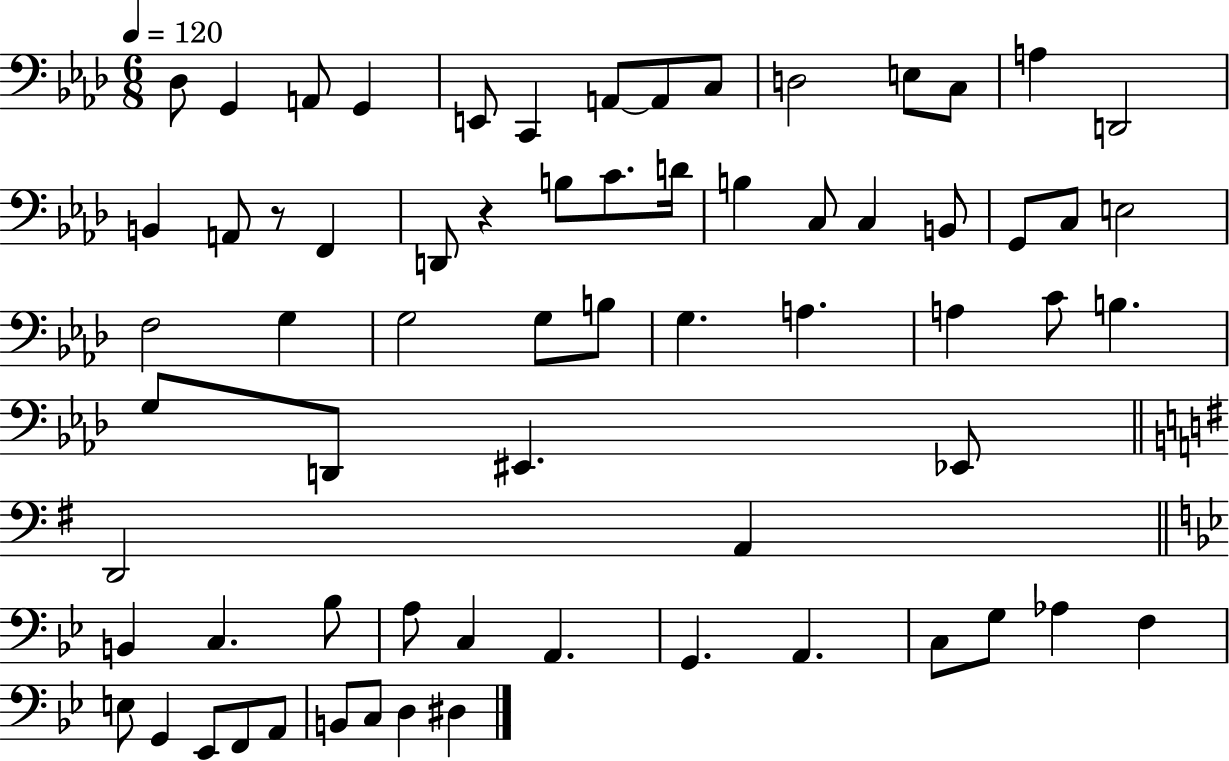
Db3/e G2/q A2/e G2/q E2/e C2/q A2/e A2/e C3/e D3/h E3/e C3/e A3/q D2/h B2/q A2/e R/e F2/q D2/e R/q B3/e C4/e. D4/s B3/q C3/e C3/q B2/e G2/e C3/e E3/h F3/h G3/q G3/h G3/e B3/e G3/q. A3/q. A3/q C4/e B3/q. G3/e D2/e E#2/q. Eb2/e D2/h A2/q B2/q C3/q. Bb3/e A3/e C3/q A2/q. G2/q. A2/q. C3/e G3/e Ab3/q F3/q E3/e G2/q Eb2/e F2/e A2/e B2/e C3/e D3/q D#3/q